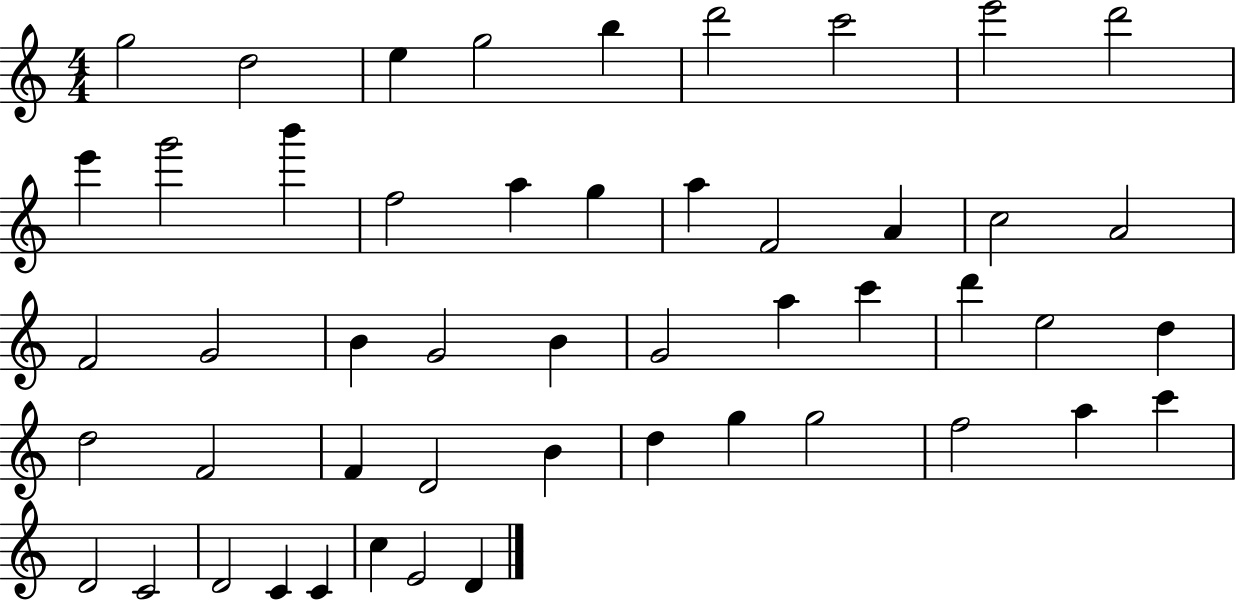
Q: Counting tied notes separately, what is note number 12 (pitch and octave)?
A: B6